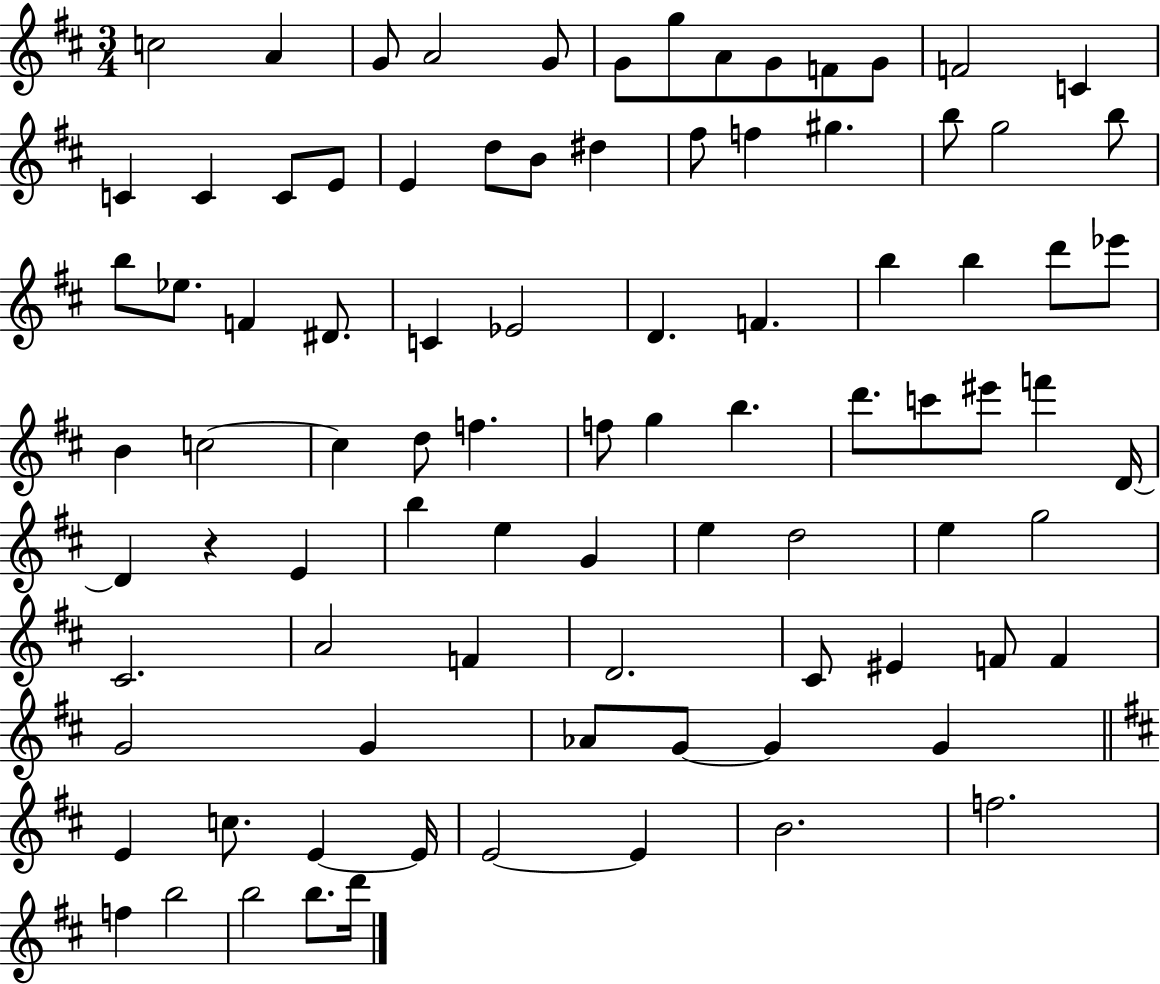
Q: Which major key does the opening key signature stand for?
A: D major